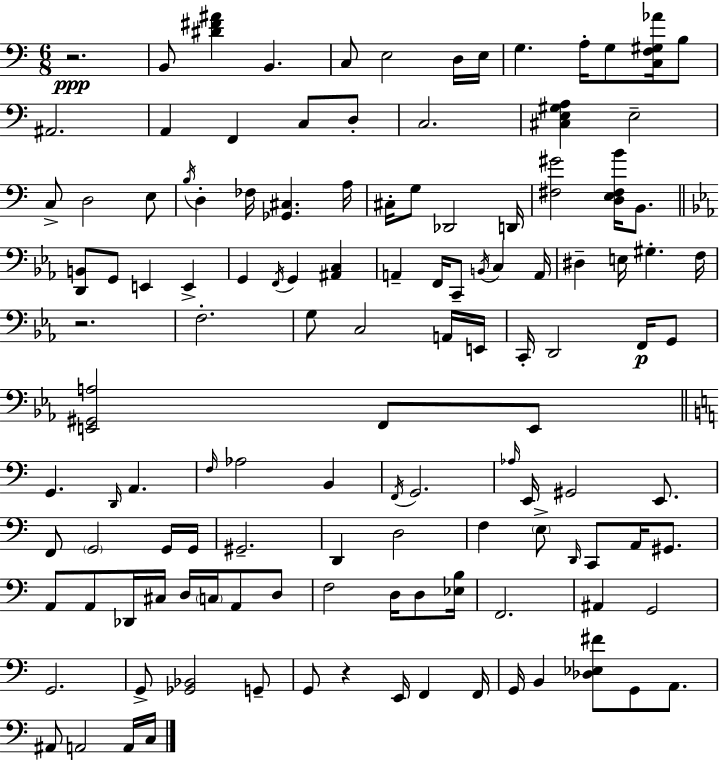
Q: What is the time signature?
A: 6/8